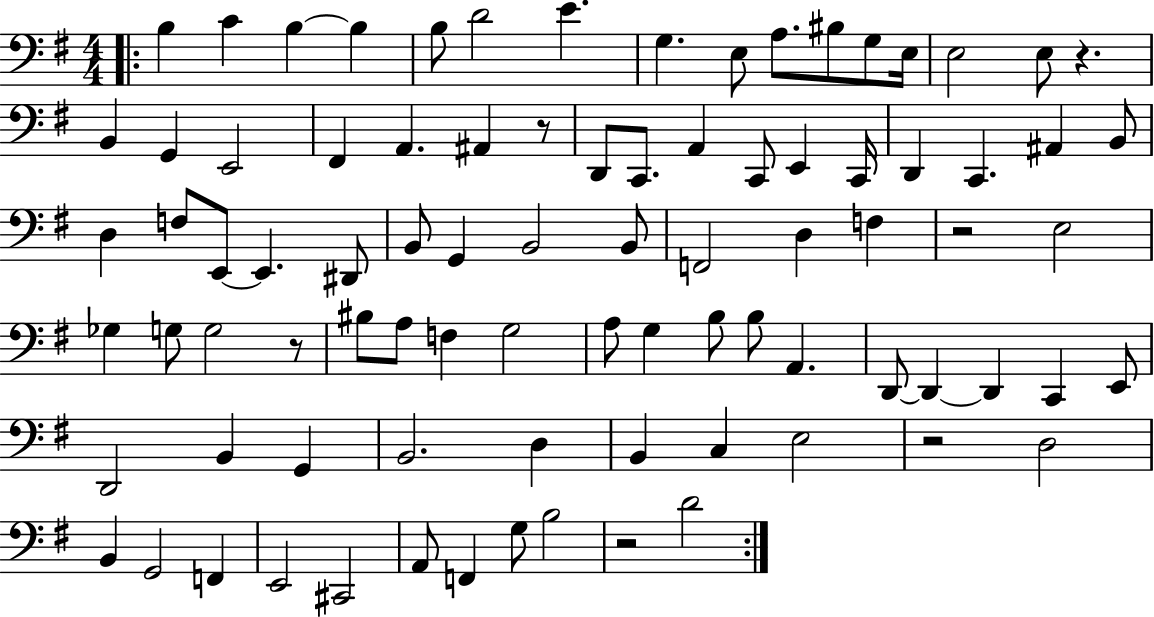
X:1
T:
M:4/4
L:1/8
K:G clef=bass
|: B,2 C2 B,2- B,2 | B, D4 E3 | G,3 E, A,3/2 ^B, G, E,/2 | E,4 E, z3 |
B,,2 G,,2 E,,4 | F,,2 A,,3 ^A,,2 z | D,, C,,3/2 A,,2 C,, E,,2 C,,/2 | D,,2 C,,3 ^A,,2 B,, |
D,2 =F, E,,- E,,3 ^D,, | B,, G,,2 B,,4 B,, | =F,,4 D,2 =F,2 | z4 E,4 |
_G,2 =G, =G,4 z | ^B, A, =F,2 G,4 | A, G,2 B, B, A,,3 | D,,- D,,2- D,,2 C,,2 E,, |
D,,4 B,,2 G,,2 | B,,6 D,2 | B,,2 C,2 E,4 | z4 D,4 |
B,,2 G,,4 =F,,2 | E,,4 ^C,,4 | A,, =F,,2 G, B,4 | z4 D4 :|